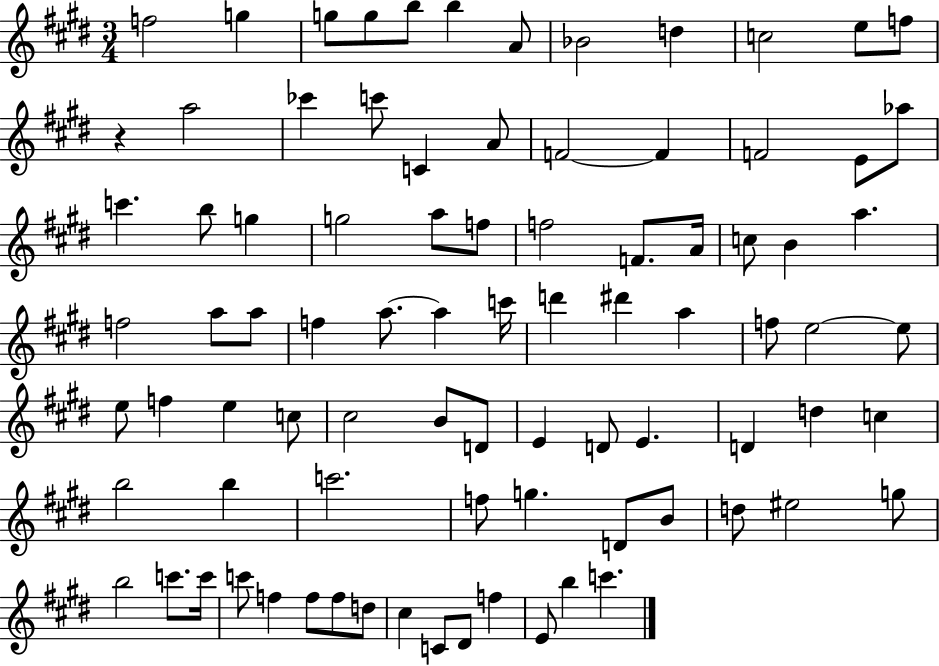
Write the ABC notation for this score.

X:1
T:
M:3/4
L:1/8
K:E
=f4 =g2 | =g =g b b2 A | _B4 =d2 | =c4 e =f |
z2 a4 | _c'2 =c' =C2 A | =F4- =F2 | =F4 E _a |
=c'3 b =g2 | =g4 a =f | =f4 =F3/2 A/2 | =c B2 a3 |
=f4 a a | =f2 a3/2- a2 =c'/2 | =d'2 ^d'2 a2 | =f e4- e |
e =f2 e2 =c | c4 B =D | E2 =D E3 | =D2 =d2 =c2 |
b4 b2 | =c'6 | =f =g3 =D B | =d ^e4 =g |
b4 =c'3/2 =c'/2 | =c' =f2 =f =f =d | c2 =C D =f2 | E b2 =c'3 |]